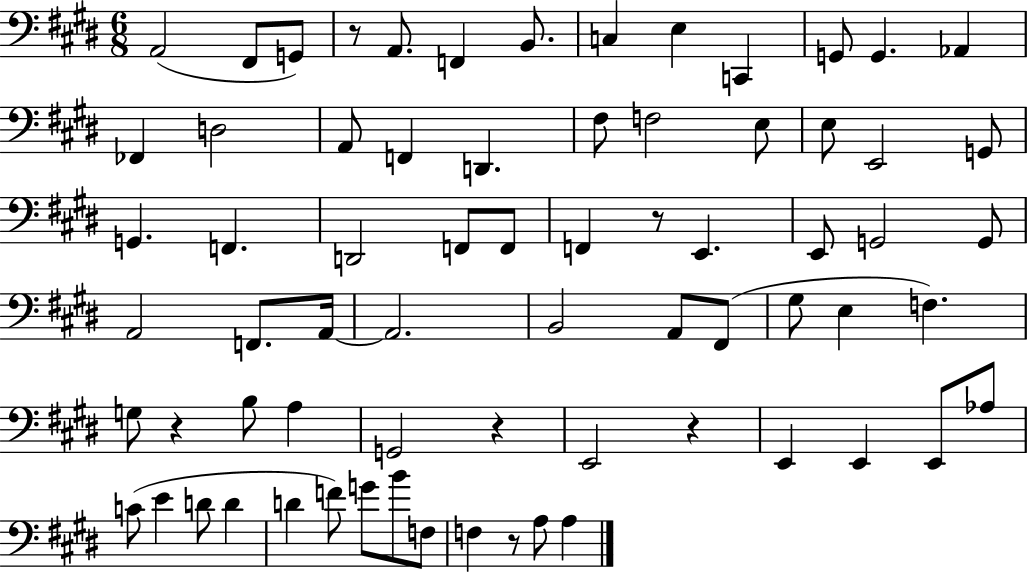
{
  \clef bass
  \numericTimeSignature
  \time 6/8
  \key e \major
  a,2( fis,8 g,8) | r8 a,8. f,4 b,8. | c4 e4 c,4 | g,8 g,4. aes,4 | \break fes,4 d2 | a,8 f,4 d,4. | fis8 f2 e8 | e8 e,2 g,8 | \break g,4. f,4. | d,2 f,8 f,8 | f,4 r8 e,4. | e,8 g,2 g,8 | \break a,2 f,8. a,16~ | a,2. | b,2 a,8 fis,8( | gis8 e4 f4.) | \break g8 r4 b8 a4 | g,2 r4 | e,2 r4 | e,4 e,4 e,8 aes8 | \break c'8( e'4 d'8 d'4 | d'4 f'8) g'8 b'8 f8 | f4 r8 a8 a4 | \bar "|."
}